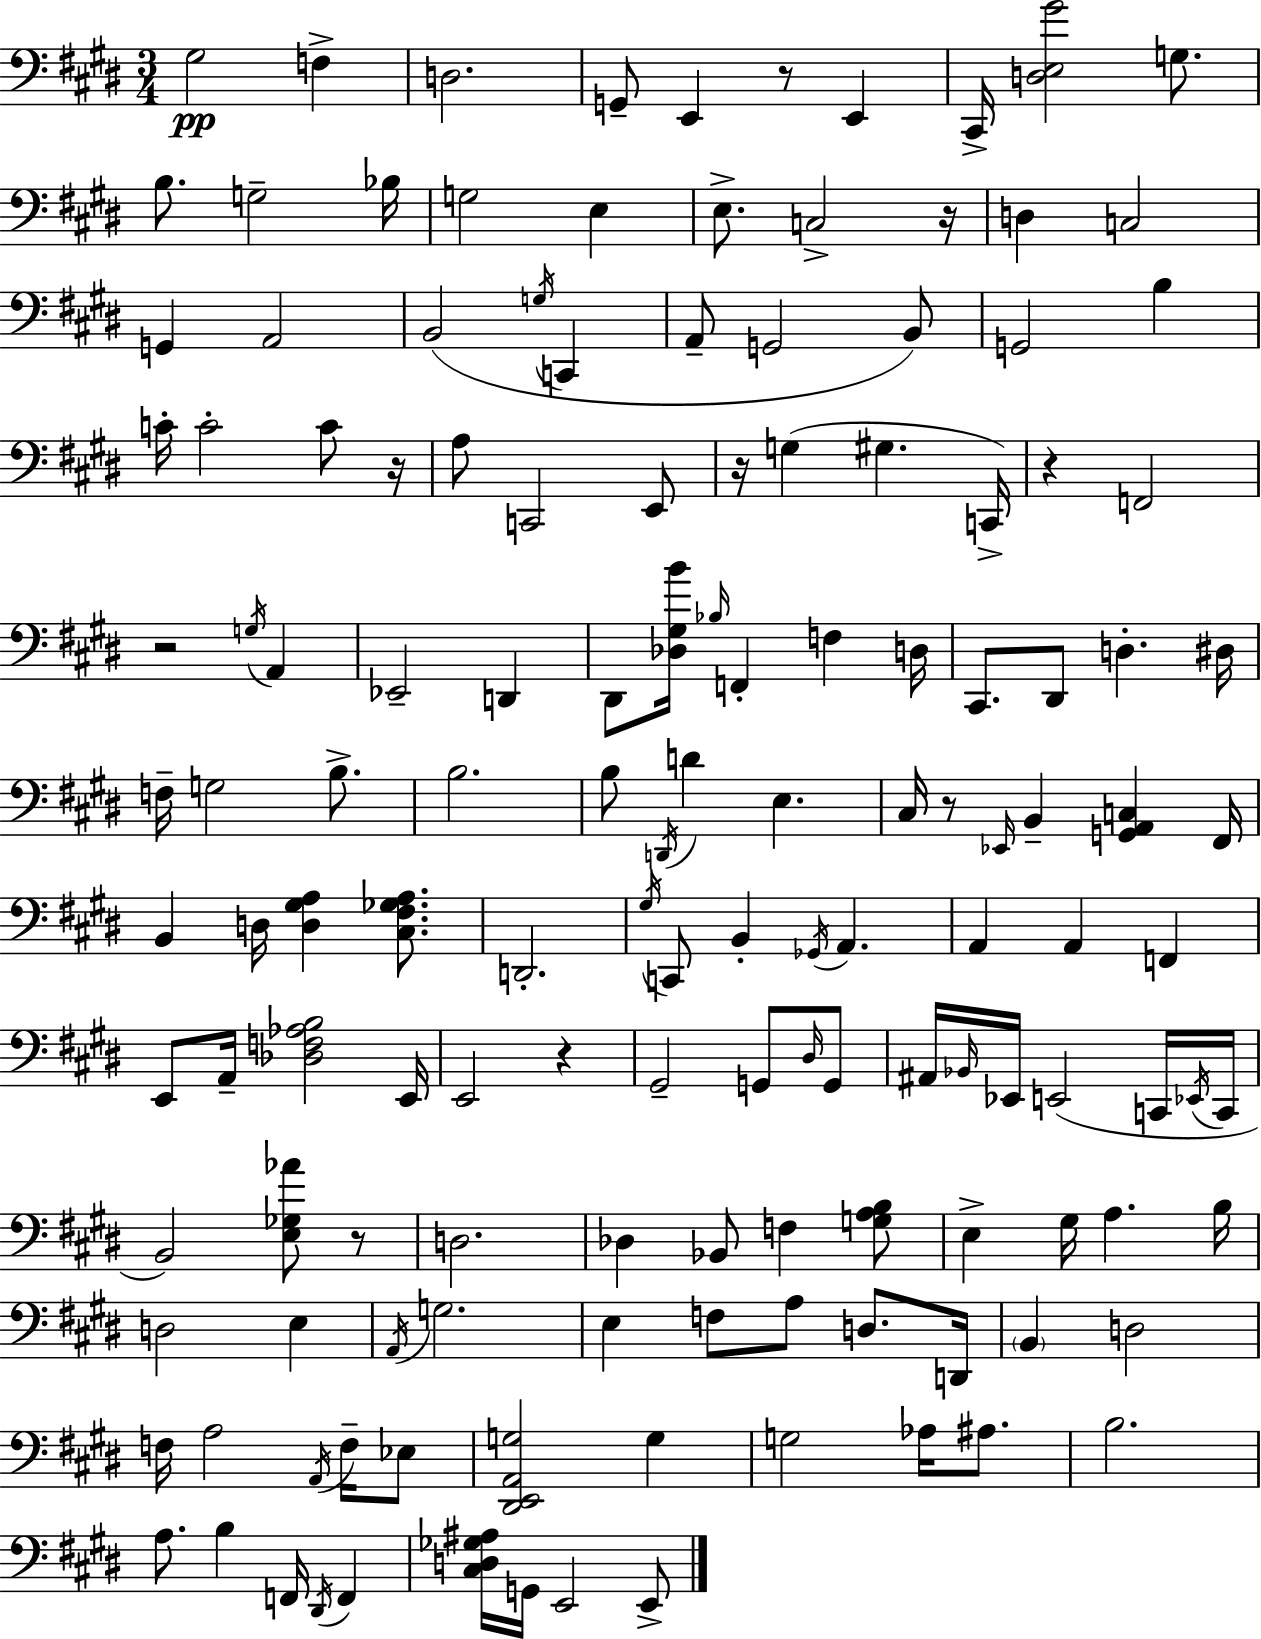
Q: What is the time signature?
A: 3/4